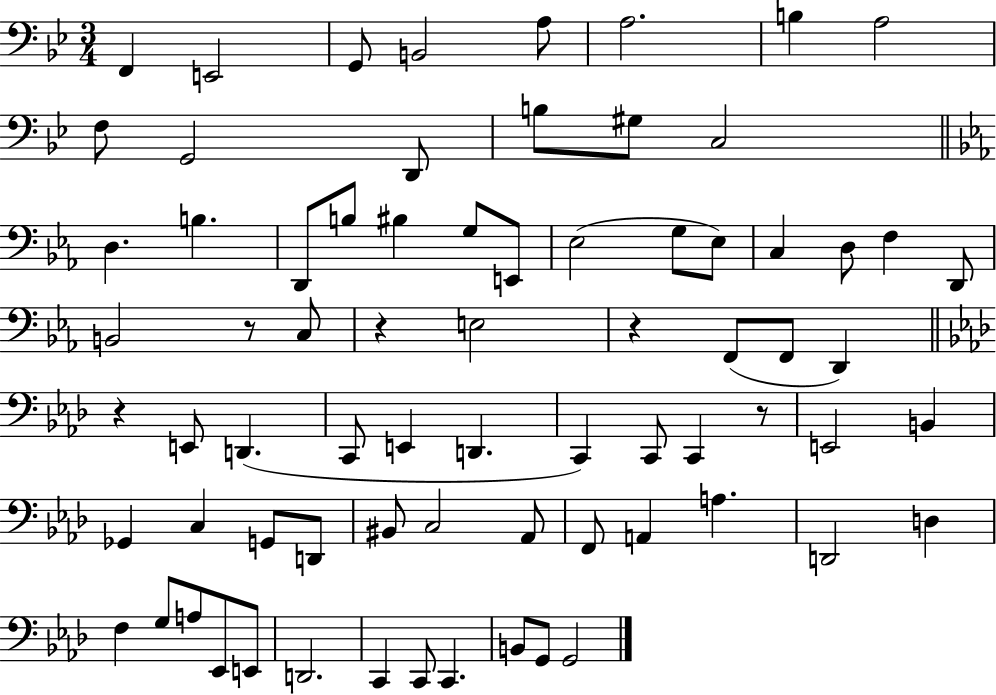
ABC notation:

X:1
T:
M:3/4
L:1/8
K:Bb clef=bass
F,,2 =E,,4 | G,, =B,,4 A, | A,6 | =B,2 A,4 |
F, G,,4 D,, | =B, ^G, C,4 ||
K:Eb clef=bass
D,3 =B,3 | D,, =B, ^B,2 G, =E,, | (E,4 G, E,) | C,2 D, F,2 D,, |
=B,,4 z C, | z2 =E,4 | z2 (F,, F,, D,,2) ||
K:Fm clef=bass
z2 =E,, (=D,,3 | C,, =E,,2 =D,,3 | C,,2) C,, C,,2 z | =E,,4 =B,,2 |
_G,,2 C,2 =G,, =D,, | ^B,, C,4 A,, | F,, =A,,2 =A,3 | =D,,4 =D,2 |
F,2 G, =A, E,, =E,, | =D,,6 | C,,2 C,, C,,3 | =B,, G,, G,,4 |]